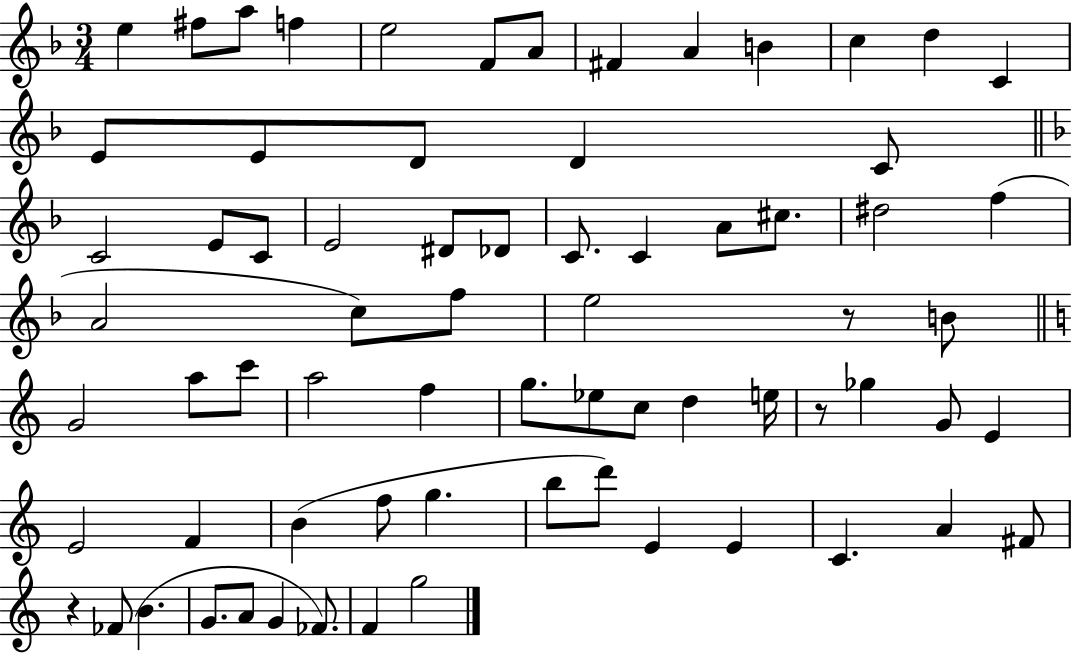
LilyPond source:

{
  \clef treble
  \numericTimeSignature
  \time 3/4
  \key f \major
  e''4 fis''8 a''8 f''4 | e''2 f'8 a'8 | fis'4 a'4 b'4 | c''4 d''4 c'4 | \break e'8 e'8 d'8 d'4 c'8 | \bar "||" \break \key f \major c'2 e'8 c'8 | e'2 dis'8 des'8 | c'8. c'4 a'8 cis''8. | dis''2 f''4( | \break a'2 c''8) f''8 | e''2 r8 b'8 | \bar "||" \break \key a \minor g'2 a''8 c'''8 | a''2 f''4 | g''8. ees''8 c''8 d''4 e''16 | r8 ges''4 g'8 e'4 | \break e'2 f'4 | b'4( f''8 g''4. | b''8 d'''8) e'4 e'4 | c'4. a'4 fis'8 | \break r4 fes'8( b'4. | g'8. a'8 g'4 fes'8.) | f'4 g''2 | \bar "|."
}